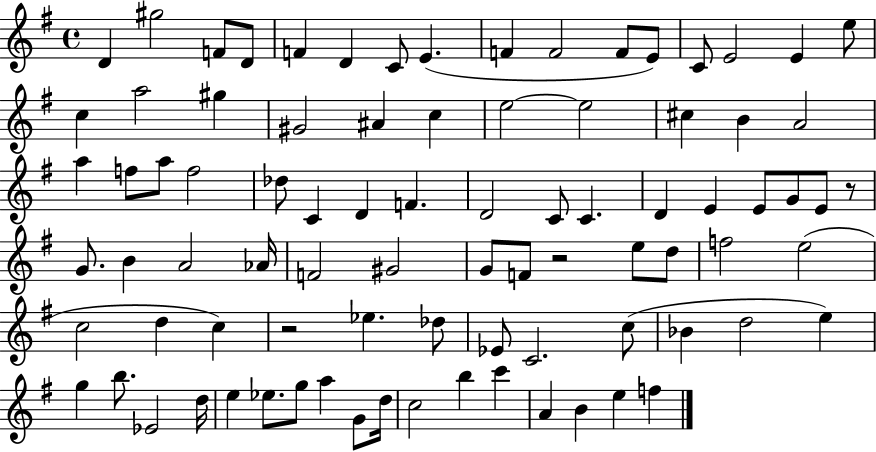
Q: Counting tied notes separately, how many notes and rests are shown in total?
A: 86